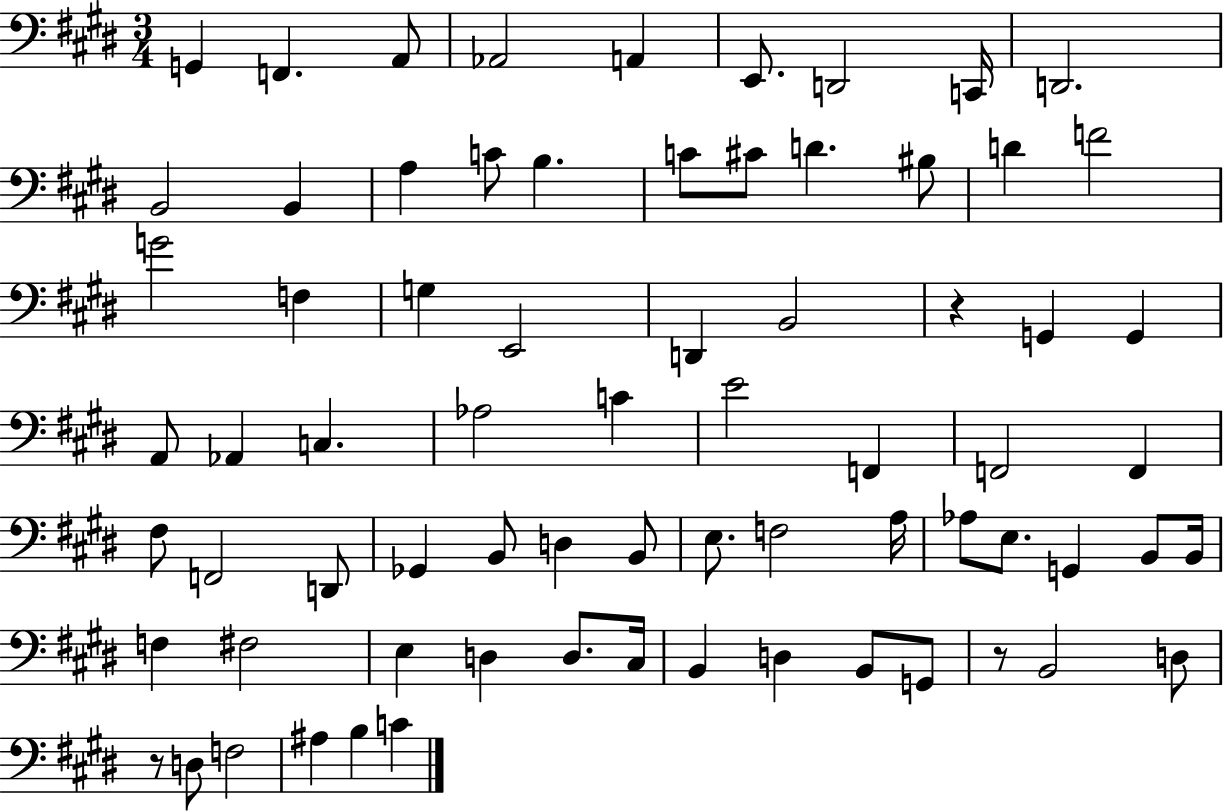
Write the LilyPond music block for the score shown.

{
  \clef bass
  \numericTimeSignature
  \time 3/4
  \key e \major
  g,4 f,4. a,8 | aes,2 a,4 | e,8. d,2 c,16 | d,2. | \break b,2 b,4 | a4 c'8 b4. | c'8 cis'8 d'4. bis8 | d'4 f'2 | \break g'2 f4 | g4 e,2 | d,4 b,2 | r4 g,4 g,4 | \break a,8 aes,4 c4. | aes2 c'4 | e'2 f,4 | f,2 f,4 | \break fis8 f,2 d,8 | ges,4 b,8 d4 b,8 | e8. f2 a16 | aes8 e8. g,4 b,8 b,16 | \break f4 fis2 | e4 d4 d8. cis16 | b,4 d4 b,8 g,8 | r8 b,2 d8 | \break r8 d8 f2 | ais4 b4 c'4 | \bar "|."
}